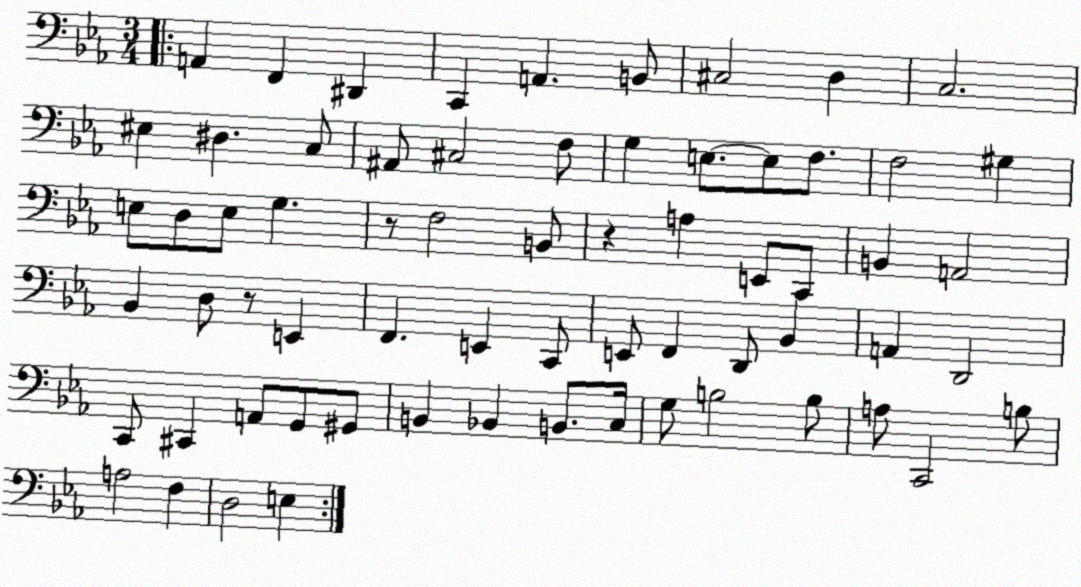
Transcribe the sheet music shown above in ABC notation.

X:1
T:
M:3/4
L:1/8
K:Eb clef=bass
|: =A,,2 F,,2 ^D,,2 | C,,2 =A,,3 =B,, | ^C,4 D,2 | C,6 |
^E,2 ^D,3 C, | ^A,, ^C,4 F, | G,2 =E,3/2- =E, F,3/2 | F,4 ^G,2 |
=E, D, =E, G,3 | z F,4 =B,, | z2 =A,2 =E,, C,, | =B,,2 =A,,4 |
B,,2 D, z =E,,2 | F,,3 =E,,2 C,, | =E,, F,,2 D,, B,,2 | =A,,2 D,,4 |
C,, ^C,,2 =A,, G,, ^G,, | =B,,2 _B,,2 =B,,3/2 C,/2 | G, =B,4 =B, | =A, C,,4 =B, |
=A,4 F,2 | D,4 =E,2 :|